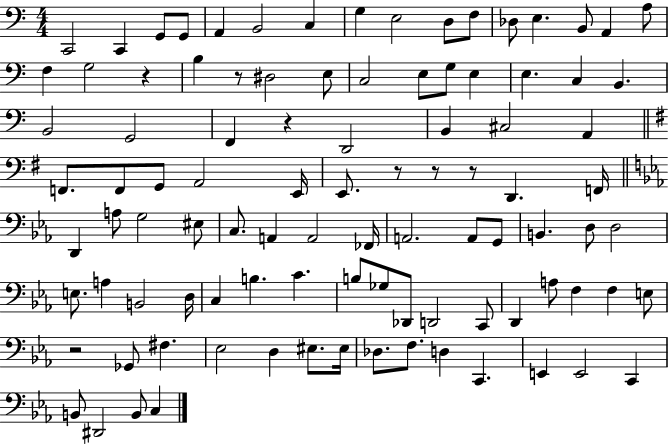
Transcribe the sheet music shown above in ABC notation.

X:1
T:
M:4/4
L:1/8
K:C clef=bass
C,,4 C,,2 G,, G,, | A,,2 B,,4 C,2 | G,2 E,4 D, F, | _D, E,3 B,, A,,2 A, |
F,2 G,4 z2 | B,2 z ^D,4 E, | C,4 E, G, E,2 | E,3 C,2 B,,3 |
B,,4 G,,4 | F,,2 z2 D,,4 | B,,2 ^C,4 A,,2 ||
K:Em clef=bass
=F,,3/2 =F,, G,, A,,4 E,,/2 | E,,3/2 z z z D,,3 =F,,/2 ||
K:Eb clef=bass
D,,2 =A, G,4 ^E, | C,3/2 =A,,2 =A,,4 _F,,/2 | =A,,6 =A,, G,, | =B,,3 D, D,4 |
=E,3/2 =A,2 =B,,4 D,/2 | C,2 =B,3 C3 | =B, _G, _D,, =D,,4 C,, | D,,2 =A, F,2 F,2 =E, |
z4 _G,, ^F,3 | E,4 D,2 ^E,3/2 ^E,/2 | _D,3/2 F,3/2 =D,2 C,,3 | =E,,2 =E,,4 C,,2 |
=B,, ^D,,4 =B,, C,2 |]